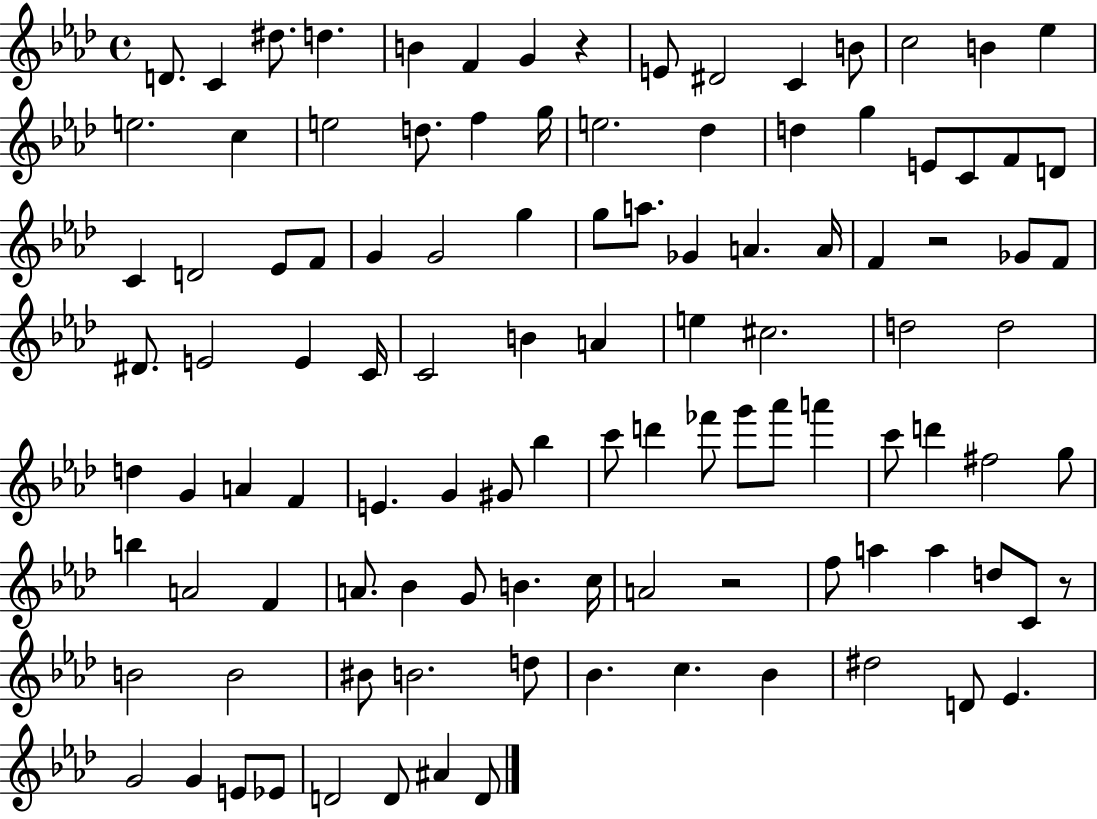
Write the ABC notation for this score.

X:1
T:
M:C
L:1/8
K:Ab
=D3/2 C2 ^d3/2 =d3 | =B2 F2 G2 z2 | =E ^D4 C2 =B | c4 =B2 e2 |
=e6 c2 | =e4 =d3/2 f2 g/2 | =e6 d2 | =d2 g2 =E C F =D |
C2 =D4 E F | G2 G4 g2 | g =a3/2 _G2 =A3 =A/2 | F2 z4 _G F |
^D3/2 =E4 =E2 C/2 | C4 =B2 =A2 | =e2 ^c6 | =d4 =d4 |
=d2 G2 =A2 F2 | =E3 G2 ^G b2 | c' =d'2 _f' g' a' =a'2 | c' =d'2 ^f4 g |
=b2 =A4 F2 | =A3/2 B2 G =B3 c/2 | =A4 z4 | f =a2 =a2 =d C z |
=B4 =B4 | ^B =B6 =d | B3 c3 B2 | ^d4 =D E3 |
G4 G2 =E _E | =D4 =D ^A2 =D |]